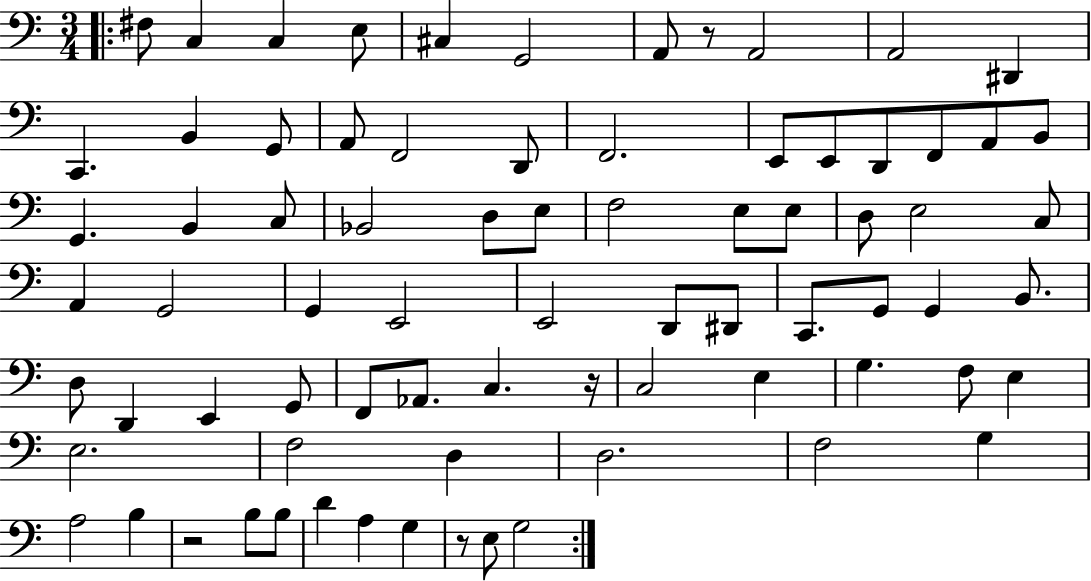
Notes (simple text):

F#3/e C3/q C3/q E3/e C#3/q G2/h A2/e R/e A2/h A2/h D#2/q C2/q. B2/q G2/e A2/e F2/h D2/e F2/h. E2/e E2/e D2/e F2/e A2/e B2/e G2/q. B2/q C3/e Bb2/h D3/e E3/e F3/h E3/e E3/e D3/e E3/h C3/e A2/q G2/h G2/q E2/h E2/h D2/e D#2/e C2/e. G2/e G2/q B2/e. D3/e D2/q E2/q G2/e F2/e Ab2/e. C3/q. R/s C3/h E3/q G3/q. F3/e E3/q E3/h. F3/h D3/q D3/h. F3/h G3/q A3/h B3/q R/h B3/e B3/e D4/q A3/q G3/q R/e E3/e G3/h